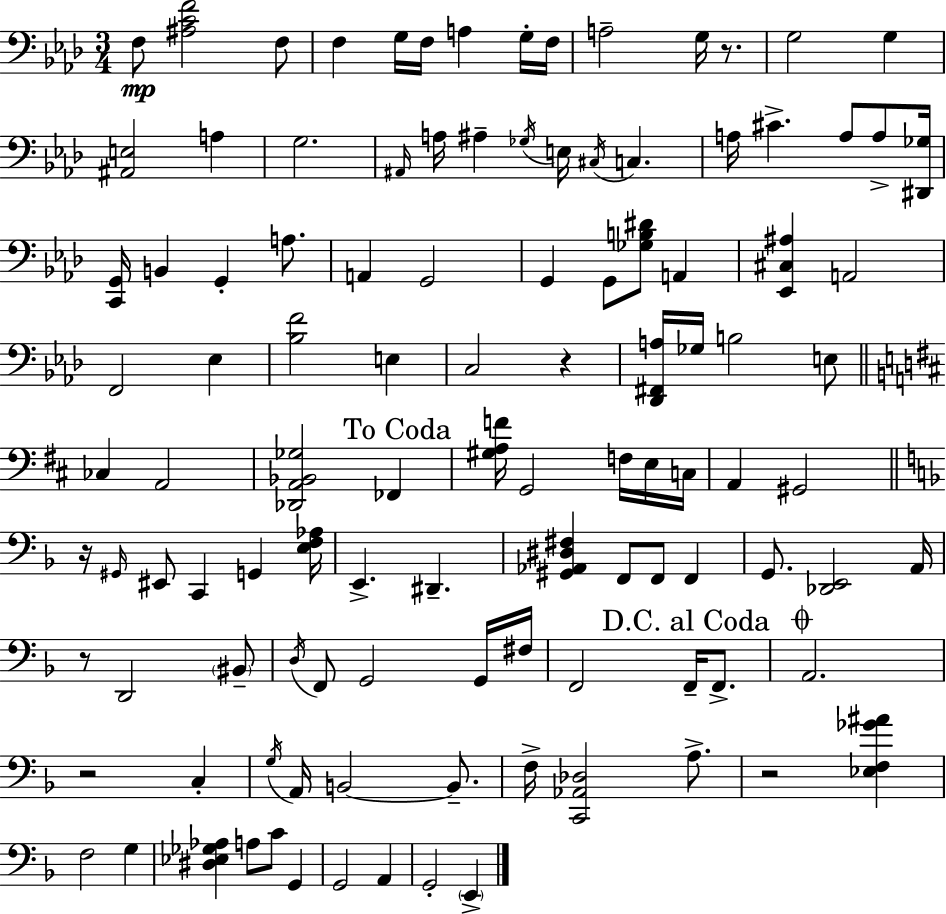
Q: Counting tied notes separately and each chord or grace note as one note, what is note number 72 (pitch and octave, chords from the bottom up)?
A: G2